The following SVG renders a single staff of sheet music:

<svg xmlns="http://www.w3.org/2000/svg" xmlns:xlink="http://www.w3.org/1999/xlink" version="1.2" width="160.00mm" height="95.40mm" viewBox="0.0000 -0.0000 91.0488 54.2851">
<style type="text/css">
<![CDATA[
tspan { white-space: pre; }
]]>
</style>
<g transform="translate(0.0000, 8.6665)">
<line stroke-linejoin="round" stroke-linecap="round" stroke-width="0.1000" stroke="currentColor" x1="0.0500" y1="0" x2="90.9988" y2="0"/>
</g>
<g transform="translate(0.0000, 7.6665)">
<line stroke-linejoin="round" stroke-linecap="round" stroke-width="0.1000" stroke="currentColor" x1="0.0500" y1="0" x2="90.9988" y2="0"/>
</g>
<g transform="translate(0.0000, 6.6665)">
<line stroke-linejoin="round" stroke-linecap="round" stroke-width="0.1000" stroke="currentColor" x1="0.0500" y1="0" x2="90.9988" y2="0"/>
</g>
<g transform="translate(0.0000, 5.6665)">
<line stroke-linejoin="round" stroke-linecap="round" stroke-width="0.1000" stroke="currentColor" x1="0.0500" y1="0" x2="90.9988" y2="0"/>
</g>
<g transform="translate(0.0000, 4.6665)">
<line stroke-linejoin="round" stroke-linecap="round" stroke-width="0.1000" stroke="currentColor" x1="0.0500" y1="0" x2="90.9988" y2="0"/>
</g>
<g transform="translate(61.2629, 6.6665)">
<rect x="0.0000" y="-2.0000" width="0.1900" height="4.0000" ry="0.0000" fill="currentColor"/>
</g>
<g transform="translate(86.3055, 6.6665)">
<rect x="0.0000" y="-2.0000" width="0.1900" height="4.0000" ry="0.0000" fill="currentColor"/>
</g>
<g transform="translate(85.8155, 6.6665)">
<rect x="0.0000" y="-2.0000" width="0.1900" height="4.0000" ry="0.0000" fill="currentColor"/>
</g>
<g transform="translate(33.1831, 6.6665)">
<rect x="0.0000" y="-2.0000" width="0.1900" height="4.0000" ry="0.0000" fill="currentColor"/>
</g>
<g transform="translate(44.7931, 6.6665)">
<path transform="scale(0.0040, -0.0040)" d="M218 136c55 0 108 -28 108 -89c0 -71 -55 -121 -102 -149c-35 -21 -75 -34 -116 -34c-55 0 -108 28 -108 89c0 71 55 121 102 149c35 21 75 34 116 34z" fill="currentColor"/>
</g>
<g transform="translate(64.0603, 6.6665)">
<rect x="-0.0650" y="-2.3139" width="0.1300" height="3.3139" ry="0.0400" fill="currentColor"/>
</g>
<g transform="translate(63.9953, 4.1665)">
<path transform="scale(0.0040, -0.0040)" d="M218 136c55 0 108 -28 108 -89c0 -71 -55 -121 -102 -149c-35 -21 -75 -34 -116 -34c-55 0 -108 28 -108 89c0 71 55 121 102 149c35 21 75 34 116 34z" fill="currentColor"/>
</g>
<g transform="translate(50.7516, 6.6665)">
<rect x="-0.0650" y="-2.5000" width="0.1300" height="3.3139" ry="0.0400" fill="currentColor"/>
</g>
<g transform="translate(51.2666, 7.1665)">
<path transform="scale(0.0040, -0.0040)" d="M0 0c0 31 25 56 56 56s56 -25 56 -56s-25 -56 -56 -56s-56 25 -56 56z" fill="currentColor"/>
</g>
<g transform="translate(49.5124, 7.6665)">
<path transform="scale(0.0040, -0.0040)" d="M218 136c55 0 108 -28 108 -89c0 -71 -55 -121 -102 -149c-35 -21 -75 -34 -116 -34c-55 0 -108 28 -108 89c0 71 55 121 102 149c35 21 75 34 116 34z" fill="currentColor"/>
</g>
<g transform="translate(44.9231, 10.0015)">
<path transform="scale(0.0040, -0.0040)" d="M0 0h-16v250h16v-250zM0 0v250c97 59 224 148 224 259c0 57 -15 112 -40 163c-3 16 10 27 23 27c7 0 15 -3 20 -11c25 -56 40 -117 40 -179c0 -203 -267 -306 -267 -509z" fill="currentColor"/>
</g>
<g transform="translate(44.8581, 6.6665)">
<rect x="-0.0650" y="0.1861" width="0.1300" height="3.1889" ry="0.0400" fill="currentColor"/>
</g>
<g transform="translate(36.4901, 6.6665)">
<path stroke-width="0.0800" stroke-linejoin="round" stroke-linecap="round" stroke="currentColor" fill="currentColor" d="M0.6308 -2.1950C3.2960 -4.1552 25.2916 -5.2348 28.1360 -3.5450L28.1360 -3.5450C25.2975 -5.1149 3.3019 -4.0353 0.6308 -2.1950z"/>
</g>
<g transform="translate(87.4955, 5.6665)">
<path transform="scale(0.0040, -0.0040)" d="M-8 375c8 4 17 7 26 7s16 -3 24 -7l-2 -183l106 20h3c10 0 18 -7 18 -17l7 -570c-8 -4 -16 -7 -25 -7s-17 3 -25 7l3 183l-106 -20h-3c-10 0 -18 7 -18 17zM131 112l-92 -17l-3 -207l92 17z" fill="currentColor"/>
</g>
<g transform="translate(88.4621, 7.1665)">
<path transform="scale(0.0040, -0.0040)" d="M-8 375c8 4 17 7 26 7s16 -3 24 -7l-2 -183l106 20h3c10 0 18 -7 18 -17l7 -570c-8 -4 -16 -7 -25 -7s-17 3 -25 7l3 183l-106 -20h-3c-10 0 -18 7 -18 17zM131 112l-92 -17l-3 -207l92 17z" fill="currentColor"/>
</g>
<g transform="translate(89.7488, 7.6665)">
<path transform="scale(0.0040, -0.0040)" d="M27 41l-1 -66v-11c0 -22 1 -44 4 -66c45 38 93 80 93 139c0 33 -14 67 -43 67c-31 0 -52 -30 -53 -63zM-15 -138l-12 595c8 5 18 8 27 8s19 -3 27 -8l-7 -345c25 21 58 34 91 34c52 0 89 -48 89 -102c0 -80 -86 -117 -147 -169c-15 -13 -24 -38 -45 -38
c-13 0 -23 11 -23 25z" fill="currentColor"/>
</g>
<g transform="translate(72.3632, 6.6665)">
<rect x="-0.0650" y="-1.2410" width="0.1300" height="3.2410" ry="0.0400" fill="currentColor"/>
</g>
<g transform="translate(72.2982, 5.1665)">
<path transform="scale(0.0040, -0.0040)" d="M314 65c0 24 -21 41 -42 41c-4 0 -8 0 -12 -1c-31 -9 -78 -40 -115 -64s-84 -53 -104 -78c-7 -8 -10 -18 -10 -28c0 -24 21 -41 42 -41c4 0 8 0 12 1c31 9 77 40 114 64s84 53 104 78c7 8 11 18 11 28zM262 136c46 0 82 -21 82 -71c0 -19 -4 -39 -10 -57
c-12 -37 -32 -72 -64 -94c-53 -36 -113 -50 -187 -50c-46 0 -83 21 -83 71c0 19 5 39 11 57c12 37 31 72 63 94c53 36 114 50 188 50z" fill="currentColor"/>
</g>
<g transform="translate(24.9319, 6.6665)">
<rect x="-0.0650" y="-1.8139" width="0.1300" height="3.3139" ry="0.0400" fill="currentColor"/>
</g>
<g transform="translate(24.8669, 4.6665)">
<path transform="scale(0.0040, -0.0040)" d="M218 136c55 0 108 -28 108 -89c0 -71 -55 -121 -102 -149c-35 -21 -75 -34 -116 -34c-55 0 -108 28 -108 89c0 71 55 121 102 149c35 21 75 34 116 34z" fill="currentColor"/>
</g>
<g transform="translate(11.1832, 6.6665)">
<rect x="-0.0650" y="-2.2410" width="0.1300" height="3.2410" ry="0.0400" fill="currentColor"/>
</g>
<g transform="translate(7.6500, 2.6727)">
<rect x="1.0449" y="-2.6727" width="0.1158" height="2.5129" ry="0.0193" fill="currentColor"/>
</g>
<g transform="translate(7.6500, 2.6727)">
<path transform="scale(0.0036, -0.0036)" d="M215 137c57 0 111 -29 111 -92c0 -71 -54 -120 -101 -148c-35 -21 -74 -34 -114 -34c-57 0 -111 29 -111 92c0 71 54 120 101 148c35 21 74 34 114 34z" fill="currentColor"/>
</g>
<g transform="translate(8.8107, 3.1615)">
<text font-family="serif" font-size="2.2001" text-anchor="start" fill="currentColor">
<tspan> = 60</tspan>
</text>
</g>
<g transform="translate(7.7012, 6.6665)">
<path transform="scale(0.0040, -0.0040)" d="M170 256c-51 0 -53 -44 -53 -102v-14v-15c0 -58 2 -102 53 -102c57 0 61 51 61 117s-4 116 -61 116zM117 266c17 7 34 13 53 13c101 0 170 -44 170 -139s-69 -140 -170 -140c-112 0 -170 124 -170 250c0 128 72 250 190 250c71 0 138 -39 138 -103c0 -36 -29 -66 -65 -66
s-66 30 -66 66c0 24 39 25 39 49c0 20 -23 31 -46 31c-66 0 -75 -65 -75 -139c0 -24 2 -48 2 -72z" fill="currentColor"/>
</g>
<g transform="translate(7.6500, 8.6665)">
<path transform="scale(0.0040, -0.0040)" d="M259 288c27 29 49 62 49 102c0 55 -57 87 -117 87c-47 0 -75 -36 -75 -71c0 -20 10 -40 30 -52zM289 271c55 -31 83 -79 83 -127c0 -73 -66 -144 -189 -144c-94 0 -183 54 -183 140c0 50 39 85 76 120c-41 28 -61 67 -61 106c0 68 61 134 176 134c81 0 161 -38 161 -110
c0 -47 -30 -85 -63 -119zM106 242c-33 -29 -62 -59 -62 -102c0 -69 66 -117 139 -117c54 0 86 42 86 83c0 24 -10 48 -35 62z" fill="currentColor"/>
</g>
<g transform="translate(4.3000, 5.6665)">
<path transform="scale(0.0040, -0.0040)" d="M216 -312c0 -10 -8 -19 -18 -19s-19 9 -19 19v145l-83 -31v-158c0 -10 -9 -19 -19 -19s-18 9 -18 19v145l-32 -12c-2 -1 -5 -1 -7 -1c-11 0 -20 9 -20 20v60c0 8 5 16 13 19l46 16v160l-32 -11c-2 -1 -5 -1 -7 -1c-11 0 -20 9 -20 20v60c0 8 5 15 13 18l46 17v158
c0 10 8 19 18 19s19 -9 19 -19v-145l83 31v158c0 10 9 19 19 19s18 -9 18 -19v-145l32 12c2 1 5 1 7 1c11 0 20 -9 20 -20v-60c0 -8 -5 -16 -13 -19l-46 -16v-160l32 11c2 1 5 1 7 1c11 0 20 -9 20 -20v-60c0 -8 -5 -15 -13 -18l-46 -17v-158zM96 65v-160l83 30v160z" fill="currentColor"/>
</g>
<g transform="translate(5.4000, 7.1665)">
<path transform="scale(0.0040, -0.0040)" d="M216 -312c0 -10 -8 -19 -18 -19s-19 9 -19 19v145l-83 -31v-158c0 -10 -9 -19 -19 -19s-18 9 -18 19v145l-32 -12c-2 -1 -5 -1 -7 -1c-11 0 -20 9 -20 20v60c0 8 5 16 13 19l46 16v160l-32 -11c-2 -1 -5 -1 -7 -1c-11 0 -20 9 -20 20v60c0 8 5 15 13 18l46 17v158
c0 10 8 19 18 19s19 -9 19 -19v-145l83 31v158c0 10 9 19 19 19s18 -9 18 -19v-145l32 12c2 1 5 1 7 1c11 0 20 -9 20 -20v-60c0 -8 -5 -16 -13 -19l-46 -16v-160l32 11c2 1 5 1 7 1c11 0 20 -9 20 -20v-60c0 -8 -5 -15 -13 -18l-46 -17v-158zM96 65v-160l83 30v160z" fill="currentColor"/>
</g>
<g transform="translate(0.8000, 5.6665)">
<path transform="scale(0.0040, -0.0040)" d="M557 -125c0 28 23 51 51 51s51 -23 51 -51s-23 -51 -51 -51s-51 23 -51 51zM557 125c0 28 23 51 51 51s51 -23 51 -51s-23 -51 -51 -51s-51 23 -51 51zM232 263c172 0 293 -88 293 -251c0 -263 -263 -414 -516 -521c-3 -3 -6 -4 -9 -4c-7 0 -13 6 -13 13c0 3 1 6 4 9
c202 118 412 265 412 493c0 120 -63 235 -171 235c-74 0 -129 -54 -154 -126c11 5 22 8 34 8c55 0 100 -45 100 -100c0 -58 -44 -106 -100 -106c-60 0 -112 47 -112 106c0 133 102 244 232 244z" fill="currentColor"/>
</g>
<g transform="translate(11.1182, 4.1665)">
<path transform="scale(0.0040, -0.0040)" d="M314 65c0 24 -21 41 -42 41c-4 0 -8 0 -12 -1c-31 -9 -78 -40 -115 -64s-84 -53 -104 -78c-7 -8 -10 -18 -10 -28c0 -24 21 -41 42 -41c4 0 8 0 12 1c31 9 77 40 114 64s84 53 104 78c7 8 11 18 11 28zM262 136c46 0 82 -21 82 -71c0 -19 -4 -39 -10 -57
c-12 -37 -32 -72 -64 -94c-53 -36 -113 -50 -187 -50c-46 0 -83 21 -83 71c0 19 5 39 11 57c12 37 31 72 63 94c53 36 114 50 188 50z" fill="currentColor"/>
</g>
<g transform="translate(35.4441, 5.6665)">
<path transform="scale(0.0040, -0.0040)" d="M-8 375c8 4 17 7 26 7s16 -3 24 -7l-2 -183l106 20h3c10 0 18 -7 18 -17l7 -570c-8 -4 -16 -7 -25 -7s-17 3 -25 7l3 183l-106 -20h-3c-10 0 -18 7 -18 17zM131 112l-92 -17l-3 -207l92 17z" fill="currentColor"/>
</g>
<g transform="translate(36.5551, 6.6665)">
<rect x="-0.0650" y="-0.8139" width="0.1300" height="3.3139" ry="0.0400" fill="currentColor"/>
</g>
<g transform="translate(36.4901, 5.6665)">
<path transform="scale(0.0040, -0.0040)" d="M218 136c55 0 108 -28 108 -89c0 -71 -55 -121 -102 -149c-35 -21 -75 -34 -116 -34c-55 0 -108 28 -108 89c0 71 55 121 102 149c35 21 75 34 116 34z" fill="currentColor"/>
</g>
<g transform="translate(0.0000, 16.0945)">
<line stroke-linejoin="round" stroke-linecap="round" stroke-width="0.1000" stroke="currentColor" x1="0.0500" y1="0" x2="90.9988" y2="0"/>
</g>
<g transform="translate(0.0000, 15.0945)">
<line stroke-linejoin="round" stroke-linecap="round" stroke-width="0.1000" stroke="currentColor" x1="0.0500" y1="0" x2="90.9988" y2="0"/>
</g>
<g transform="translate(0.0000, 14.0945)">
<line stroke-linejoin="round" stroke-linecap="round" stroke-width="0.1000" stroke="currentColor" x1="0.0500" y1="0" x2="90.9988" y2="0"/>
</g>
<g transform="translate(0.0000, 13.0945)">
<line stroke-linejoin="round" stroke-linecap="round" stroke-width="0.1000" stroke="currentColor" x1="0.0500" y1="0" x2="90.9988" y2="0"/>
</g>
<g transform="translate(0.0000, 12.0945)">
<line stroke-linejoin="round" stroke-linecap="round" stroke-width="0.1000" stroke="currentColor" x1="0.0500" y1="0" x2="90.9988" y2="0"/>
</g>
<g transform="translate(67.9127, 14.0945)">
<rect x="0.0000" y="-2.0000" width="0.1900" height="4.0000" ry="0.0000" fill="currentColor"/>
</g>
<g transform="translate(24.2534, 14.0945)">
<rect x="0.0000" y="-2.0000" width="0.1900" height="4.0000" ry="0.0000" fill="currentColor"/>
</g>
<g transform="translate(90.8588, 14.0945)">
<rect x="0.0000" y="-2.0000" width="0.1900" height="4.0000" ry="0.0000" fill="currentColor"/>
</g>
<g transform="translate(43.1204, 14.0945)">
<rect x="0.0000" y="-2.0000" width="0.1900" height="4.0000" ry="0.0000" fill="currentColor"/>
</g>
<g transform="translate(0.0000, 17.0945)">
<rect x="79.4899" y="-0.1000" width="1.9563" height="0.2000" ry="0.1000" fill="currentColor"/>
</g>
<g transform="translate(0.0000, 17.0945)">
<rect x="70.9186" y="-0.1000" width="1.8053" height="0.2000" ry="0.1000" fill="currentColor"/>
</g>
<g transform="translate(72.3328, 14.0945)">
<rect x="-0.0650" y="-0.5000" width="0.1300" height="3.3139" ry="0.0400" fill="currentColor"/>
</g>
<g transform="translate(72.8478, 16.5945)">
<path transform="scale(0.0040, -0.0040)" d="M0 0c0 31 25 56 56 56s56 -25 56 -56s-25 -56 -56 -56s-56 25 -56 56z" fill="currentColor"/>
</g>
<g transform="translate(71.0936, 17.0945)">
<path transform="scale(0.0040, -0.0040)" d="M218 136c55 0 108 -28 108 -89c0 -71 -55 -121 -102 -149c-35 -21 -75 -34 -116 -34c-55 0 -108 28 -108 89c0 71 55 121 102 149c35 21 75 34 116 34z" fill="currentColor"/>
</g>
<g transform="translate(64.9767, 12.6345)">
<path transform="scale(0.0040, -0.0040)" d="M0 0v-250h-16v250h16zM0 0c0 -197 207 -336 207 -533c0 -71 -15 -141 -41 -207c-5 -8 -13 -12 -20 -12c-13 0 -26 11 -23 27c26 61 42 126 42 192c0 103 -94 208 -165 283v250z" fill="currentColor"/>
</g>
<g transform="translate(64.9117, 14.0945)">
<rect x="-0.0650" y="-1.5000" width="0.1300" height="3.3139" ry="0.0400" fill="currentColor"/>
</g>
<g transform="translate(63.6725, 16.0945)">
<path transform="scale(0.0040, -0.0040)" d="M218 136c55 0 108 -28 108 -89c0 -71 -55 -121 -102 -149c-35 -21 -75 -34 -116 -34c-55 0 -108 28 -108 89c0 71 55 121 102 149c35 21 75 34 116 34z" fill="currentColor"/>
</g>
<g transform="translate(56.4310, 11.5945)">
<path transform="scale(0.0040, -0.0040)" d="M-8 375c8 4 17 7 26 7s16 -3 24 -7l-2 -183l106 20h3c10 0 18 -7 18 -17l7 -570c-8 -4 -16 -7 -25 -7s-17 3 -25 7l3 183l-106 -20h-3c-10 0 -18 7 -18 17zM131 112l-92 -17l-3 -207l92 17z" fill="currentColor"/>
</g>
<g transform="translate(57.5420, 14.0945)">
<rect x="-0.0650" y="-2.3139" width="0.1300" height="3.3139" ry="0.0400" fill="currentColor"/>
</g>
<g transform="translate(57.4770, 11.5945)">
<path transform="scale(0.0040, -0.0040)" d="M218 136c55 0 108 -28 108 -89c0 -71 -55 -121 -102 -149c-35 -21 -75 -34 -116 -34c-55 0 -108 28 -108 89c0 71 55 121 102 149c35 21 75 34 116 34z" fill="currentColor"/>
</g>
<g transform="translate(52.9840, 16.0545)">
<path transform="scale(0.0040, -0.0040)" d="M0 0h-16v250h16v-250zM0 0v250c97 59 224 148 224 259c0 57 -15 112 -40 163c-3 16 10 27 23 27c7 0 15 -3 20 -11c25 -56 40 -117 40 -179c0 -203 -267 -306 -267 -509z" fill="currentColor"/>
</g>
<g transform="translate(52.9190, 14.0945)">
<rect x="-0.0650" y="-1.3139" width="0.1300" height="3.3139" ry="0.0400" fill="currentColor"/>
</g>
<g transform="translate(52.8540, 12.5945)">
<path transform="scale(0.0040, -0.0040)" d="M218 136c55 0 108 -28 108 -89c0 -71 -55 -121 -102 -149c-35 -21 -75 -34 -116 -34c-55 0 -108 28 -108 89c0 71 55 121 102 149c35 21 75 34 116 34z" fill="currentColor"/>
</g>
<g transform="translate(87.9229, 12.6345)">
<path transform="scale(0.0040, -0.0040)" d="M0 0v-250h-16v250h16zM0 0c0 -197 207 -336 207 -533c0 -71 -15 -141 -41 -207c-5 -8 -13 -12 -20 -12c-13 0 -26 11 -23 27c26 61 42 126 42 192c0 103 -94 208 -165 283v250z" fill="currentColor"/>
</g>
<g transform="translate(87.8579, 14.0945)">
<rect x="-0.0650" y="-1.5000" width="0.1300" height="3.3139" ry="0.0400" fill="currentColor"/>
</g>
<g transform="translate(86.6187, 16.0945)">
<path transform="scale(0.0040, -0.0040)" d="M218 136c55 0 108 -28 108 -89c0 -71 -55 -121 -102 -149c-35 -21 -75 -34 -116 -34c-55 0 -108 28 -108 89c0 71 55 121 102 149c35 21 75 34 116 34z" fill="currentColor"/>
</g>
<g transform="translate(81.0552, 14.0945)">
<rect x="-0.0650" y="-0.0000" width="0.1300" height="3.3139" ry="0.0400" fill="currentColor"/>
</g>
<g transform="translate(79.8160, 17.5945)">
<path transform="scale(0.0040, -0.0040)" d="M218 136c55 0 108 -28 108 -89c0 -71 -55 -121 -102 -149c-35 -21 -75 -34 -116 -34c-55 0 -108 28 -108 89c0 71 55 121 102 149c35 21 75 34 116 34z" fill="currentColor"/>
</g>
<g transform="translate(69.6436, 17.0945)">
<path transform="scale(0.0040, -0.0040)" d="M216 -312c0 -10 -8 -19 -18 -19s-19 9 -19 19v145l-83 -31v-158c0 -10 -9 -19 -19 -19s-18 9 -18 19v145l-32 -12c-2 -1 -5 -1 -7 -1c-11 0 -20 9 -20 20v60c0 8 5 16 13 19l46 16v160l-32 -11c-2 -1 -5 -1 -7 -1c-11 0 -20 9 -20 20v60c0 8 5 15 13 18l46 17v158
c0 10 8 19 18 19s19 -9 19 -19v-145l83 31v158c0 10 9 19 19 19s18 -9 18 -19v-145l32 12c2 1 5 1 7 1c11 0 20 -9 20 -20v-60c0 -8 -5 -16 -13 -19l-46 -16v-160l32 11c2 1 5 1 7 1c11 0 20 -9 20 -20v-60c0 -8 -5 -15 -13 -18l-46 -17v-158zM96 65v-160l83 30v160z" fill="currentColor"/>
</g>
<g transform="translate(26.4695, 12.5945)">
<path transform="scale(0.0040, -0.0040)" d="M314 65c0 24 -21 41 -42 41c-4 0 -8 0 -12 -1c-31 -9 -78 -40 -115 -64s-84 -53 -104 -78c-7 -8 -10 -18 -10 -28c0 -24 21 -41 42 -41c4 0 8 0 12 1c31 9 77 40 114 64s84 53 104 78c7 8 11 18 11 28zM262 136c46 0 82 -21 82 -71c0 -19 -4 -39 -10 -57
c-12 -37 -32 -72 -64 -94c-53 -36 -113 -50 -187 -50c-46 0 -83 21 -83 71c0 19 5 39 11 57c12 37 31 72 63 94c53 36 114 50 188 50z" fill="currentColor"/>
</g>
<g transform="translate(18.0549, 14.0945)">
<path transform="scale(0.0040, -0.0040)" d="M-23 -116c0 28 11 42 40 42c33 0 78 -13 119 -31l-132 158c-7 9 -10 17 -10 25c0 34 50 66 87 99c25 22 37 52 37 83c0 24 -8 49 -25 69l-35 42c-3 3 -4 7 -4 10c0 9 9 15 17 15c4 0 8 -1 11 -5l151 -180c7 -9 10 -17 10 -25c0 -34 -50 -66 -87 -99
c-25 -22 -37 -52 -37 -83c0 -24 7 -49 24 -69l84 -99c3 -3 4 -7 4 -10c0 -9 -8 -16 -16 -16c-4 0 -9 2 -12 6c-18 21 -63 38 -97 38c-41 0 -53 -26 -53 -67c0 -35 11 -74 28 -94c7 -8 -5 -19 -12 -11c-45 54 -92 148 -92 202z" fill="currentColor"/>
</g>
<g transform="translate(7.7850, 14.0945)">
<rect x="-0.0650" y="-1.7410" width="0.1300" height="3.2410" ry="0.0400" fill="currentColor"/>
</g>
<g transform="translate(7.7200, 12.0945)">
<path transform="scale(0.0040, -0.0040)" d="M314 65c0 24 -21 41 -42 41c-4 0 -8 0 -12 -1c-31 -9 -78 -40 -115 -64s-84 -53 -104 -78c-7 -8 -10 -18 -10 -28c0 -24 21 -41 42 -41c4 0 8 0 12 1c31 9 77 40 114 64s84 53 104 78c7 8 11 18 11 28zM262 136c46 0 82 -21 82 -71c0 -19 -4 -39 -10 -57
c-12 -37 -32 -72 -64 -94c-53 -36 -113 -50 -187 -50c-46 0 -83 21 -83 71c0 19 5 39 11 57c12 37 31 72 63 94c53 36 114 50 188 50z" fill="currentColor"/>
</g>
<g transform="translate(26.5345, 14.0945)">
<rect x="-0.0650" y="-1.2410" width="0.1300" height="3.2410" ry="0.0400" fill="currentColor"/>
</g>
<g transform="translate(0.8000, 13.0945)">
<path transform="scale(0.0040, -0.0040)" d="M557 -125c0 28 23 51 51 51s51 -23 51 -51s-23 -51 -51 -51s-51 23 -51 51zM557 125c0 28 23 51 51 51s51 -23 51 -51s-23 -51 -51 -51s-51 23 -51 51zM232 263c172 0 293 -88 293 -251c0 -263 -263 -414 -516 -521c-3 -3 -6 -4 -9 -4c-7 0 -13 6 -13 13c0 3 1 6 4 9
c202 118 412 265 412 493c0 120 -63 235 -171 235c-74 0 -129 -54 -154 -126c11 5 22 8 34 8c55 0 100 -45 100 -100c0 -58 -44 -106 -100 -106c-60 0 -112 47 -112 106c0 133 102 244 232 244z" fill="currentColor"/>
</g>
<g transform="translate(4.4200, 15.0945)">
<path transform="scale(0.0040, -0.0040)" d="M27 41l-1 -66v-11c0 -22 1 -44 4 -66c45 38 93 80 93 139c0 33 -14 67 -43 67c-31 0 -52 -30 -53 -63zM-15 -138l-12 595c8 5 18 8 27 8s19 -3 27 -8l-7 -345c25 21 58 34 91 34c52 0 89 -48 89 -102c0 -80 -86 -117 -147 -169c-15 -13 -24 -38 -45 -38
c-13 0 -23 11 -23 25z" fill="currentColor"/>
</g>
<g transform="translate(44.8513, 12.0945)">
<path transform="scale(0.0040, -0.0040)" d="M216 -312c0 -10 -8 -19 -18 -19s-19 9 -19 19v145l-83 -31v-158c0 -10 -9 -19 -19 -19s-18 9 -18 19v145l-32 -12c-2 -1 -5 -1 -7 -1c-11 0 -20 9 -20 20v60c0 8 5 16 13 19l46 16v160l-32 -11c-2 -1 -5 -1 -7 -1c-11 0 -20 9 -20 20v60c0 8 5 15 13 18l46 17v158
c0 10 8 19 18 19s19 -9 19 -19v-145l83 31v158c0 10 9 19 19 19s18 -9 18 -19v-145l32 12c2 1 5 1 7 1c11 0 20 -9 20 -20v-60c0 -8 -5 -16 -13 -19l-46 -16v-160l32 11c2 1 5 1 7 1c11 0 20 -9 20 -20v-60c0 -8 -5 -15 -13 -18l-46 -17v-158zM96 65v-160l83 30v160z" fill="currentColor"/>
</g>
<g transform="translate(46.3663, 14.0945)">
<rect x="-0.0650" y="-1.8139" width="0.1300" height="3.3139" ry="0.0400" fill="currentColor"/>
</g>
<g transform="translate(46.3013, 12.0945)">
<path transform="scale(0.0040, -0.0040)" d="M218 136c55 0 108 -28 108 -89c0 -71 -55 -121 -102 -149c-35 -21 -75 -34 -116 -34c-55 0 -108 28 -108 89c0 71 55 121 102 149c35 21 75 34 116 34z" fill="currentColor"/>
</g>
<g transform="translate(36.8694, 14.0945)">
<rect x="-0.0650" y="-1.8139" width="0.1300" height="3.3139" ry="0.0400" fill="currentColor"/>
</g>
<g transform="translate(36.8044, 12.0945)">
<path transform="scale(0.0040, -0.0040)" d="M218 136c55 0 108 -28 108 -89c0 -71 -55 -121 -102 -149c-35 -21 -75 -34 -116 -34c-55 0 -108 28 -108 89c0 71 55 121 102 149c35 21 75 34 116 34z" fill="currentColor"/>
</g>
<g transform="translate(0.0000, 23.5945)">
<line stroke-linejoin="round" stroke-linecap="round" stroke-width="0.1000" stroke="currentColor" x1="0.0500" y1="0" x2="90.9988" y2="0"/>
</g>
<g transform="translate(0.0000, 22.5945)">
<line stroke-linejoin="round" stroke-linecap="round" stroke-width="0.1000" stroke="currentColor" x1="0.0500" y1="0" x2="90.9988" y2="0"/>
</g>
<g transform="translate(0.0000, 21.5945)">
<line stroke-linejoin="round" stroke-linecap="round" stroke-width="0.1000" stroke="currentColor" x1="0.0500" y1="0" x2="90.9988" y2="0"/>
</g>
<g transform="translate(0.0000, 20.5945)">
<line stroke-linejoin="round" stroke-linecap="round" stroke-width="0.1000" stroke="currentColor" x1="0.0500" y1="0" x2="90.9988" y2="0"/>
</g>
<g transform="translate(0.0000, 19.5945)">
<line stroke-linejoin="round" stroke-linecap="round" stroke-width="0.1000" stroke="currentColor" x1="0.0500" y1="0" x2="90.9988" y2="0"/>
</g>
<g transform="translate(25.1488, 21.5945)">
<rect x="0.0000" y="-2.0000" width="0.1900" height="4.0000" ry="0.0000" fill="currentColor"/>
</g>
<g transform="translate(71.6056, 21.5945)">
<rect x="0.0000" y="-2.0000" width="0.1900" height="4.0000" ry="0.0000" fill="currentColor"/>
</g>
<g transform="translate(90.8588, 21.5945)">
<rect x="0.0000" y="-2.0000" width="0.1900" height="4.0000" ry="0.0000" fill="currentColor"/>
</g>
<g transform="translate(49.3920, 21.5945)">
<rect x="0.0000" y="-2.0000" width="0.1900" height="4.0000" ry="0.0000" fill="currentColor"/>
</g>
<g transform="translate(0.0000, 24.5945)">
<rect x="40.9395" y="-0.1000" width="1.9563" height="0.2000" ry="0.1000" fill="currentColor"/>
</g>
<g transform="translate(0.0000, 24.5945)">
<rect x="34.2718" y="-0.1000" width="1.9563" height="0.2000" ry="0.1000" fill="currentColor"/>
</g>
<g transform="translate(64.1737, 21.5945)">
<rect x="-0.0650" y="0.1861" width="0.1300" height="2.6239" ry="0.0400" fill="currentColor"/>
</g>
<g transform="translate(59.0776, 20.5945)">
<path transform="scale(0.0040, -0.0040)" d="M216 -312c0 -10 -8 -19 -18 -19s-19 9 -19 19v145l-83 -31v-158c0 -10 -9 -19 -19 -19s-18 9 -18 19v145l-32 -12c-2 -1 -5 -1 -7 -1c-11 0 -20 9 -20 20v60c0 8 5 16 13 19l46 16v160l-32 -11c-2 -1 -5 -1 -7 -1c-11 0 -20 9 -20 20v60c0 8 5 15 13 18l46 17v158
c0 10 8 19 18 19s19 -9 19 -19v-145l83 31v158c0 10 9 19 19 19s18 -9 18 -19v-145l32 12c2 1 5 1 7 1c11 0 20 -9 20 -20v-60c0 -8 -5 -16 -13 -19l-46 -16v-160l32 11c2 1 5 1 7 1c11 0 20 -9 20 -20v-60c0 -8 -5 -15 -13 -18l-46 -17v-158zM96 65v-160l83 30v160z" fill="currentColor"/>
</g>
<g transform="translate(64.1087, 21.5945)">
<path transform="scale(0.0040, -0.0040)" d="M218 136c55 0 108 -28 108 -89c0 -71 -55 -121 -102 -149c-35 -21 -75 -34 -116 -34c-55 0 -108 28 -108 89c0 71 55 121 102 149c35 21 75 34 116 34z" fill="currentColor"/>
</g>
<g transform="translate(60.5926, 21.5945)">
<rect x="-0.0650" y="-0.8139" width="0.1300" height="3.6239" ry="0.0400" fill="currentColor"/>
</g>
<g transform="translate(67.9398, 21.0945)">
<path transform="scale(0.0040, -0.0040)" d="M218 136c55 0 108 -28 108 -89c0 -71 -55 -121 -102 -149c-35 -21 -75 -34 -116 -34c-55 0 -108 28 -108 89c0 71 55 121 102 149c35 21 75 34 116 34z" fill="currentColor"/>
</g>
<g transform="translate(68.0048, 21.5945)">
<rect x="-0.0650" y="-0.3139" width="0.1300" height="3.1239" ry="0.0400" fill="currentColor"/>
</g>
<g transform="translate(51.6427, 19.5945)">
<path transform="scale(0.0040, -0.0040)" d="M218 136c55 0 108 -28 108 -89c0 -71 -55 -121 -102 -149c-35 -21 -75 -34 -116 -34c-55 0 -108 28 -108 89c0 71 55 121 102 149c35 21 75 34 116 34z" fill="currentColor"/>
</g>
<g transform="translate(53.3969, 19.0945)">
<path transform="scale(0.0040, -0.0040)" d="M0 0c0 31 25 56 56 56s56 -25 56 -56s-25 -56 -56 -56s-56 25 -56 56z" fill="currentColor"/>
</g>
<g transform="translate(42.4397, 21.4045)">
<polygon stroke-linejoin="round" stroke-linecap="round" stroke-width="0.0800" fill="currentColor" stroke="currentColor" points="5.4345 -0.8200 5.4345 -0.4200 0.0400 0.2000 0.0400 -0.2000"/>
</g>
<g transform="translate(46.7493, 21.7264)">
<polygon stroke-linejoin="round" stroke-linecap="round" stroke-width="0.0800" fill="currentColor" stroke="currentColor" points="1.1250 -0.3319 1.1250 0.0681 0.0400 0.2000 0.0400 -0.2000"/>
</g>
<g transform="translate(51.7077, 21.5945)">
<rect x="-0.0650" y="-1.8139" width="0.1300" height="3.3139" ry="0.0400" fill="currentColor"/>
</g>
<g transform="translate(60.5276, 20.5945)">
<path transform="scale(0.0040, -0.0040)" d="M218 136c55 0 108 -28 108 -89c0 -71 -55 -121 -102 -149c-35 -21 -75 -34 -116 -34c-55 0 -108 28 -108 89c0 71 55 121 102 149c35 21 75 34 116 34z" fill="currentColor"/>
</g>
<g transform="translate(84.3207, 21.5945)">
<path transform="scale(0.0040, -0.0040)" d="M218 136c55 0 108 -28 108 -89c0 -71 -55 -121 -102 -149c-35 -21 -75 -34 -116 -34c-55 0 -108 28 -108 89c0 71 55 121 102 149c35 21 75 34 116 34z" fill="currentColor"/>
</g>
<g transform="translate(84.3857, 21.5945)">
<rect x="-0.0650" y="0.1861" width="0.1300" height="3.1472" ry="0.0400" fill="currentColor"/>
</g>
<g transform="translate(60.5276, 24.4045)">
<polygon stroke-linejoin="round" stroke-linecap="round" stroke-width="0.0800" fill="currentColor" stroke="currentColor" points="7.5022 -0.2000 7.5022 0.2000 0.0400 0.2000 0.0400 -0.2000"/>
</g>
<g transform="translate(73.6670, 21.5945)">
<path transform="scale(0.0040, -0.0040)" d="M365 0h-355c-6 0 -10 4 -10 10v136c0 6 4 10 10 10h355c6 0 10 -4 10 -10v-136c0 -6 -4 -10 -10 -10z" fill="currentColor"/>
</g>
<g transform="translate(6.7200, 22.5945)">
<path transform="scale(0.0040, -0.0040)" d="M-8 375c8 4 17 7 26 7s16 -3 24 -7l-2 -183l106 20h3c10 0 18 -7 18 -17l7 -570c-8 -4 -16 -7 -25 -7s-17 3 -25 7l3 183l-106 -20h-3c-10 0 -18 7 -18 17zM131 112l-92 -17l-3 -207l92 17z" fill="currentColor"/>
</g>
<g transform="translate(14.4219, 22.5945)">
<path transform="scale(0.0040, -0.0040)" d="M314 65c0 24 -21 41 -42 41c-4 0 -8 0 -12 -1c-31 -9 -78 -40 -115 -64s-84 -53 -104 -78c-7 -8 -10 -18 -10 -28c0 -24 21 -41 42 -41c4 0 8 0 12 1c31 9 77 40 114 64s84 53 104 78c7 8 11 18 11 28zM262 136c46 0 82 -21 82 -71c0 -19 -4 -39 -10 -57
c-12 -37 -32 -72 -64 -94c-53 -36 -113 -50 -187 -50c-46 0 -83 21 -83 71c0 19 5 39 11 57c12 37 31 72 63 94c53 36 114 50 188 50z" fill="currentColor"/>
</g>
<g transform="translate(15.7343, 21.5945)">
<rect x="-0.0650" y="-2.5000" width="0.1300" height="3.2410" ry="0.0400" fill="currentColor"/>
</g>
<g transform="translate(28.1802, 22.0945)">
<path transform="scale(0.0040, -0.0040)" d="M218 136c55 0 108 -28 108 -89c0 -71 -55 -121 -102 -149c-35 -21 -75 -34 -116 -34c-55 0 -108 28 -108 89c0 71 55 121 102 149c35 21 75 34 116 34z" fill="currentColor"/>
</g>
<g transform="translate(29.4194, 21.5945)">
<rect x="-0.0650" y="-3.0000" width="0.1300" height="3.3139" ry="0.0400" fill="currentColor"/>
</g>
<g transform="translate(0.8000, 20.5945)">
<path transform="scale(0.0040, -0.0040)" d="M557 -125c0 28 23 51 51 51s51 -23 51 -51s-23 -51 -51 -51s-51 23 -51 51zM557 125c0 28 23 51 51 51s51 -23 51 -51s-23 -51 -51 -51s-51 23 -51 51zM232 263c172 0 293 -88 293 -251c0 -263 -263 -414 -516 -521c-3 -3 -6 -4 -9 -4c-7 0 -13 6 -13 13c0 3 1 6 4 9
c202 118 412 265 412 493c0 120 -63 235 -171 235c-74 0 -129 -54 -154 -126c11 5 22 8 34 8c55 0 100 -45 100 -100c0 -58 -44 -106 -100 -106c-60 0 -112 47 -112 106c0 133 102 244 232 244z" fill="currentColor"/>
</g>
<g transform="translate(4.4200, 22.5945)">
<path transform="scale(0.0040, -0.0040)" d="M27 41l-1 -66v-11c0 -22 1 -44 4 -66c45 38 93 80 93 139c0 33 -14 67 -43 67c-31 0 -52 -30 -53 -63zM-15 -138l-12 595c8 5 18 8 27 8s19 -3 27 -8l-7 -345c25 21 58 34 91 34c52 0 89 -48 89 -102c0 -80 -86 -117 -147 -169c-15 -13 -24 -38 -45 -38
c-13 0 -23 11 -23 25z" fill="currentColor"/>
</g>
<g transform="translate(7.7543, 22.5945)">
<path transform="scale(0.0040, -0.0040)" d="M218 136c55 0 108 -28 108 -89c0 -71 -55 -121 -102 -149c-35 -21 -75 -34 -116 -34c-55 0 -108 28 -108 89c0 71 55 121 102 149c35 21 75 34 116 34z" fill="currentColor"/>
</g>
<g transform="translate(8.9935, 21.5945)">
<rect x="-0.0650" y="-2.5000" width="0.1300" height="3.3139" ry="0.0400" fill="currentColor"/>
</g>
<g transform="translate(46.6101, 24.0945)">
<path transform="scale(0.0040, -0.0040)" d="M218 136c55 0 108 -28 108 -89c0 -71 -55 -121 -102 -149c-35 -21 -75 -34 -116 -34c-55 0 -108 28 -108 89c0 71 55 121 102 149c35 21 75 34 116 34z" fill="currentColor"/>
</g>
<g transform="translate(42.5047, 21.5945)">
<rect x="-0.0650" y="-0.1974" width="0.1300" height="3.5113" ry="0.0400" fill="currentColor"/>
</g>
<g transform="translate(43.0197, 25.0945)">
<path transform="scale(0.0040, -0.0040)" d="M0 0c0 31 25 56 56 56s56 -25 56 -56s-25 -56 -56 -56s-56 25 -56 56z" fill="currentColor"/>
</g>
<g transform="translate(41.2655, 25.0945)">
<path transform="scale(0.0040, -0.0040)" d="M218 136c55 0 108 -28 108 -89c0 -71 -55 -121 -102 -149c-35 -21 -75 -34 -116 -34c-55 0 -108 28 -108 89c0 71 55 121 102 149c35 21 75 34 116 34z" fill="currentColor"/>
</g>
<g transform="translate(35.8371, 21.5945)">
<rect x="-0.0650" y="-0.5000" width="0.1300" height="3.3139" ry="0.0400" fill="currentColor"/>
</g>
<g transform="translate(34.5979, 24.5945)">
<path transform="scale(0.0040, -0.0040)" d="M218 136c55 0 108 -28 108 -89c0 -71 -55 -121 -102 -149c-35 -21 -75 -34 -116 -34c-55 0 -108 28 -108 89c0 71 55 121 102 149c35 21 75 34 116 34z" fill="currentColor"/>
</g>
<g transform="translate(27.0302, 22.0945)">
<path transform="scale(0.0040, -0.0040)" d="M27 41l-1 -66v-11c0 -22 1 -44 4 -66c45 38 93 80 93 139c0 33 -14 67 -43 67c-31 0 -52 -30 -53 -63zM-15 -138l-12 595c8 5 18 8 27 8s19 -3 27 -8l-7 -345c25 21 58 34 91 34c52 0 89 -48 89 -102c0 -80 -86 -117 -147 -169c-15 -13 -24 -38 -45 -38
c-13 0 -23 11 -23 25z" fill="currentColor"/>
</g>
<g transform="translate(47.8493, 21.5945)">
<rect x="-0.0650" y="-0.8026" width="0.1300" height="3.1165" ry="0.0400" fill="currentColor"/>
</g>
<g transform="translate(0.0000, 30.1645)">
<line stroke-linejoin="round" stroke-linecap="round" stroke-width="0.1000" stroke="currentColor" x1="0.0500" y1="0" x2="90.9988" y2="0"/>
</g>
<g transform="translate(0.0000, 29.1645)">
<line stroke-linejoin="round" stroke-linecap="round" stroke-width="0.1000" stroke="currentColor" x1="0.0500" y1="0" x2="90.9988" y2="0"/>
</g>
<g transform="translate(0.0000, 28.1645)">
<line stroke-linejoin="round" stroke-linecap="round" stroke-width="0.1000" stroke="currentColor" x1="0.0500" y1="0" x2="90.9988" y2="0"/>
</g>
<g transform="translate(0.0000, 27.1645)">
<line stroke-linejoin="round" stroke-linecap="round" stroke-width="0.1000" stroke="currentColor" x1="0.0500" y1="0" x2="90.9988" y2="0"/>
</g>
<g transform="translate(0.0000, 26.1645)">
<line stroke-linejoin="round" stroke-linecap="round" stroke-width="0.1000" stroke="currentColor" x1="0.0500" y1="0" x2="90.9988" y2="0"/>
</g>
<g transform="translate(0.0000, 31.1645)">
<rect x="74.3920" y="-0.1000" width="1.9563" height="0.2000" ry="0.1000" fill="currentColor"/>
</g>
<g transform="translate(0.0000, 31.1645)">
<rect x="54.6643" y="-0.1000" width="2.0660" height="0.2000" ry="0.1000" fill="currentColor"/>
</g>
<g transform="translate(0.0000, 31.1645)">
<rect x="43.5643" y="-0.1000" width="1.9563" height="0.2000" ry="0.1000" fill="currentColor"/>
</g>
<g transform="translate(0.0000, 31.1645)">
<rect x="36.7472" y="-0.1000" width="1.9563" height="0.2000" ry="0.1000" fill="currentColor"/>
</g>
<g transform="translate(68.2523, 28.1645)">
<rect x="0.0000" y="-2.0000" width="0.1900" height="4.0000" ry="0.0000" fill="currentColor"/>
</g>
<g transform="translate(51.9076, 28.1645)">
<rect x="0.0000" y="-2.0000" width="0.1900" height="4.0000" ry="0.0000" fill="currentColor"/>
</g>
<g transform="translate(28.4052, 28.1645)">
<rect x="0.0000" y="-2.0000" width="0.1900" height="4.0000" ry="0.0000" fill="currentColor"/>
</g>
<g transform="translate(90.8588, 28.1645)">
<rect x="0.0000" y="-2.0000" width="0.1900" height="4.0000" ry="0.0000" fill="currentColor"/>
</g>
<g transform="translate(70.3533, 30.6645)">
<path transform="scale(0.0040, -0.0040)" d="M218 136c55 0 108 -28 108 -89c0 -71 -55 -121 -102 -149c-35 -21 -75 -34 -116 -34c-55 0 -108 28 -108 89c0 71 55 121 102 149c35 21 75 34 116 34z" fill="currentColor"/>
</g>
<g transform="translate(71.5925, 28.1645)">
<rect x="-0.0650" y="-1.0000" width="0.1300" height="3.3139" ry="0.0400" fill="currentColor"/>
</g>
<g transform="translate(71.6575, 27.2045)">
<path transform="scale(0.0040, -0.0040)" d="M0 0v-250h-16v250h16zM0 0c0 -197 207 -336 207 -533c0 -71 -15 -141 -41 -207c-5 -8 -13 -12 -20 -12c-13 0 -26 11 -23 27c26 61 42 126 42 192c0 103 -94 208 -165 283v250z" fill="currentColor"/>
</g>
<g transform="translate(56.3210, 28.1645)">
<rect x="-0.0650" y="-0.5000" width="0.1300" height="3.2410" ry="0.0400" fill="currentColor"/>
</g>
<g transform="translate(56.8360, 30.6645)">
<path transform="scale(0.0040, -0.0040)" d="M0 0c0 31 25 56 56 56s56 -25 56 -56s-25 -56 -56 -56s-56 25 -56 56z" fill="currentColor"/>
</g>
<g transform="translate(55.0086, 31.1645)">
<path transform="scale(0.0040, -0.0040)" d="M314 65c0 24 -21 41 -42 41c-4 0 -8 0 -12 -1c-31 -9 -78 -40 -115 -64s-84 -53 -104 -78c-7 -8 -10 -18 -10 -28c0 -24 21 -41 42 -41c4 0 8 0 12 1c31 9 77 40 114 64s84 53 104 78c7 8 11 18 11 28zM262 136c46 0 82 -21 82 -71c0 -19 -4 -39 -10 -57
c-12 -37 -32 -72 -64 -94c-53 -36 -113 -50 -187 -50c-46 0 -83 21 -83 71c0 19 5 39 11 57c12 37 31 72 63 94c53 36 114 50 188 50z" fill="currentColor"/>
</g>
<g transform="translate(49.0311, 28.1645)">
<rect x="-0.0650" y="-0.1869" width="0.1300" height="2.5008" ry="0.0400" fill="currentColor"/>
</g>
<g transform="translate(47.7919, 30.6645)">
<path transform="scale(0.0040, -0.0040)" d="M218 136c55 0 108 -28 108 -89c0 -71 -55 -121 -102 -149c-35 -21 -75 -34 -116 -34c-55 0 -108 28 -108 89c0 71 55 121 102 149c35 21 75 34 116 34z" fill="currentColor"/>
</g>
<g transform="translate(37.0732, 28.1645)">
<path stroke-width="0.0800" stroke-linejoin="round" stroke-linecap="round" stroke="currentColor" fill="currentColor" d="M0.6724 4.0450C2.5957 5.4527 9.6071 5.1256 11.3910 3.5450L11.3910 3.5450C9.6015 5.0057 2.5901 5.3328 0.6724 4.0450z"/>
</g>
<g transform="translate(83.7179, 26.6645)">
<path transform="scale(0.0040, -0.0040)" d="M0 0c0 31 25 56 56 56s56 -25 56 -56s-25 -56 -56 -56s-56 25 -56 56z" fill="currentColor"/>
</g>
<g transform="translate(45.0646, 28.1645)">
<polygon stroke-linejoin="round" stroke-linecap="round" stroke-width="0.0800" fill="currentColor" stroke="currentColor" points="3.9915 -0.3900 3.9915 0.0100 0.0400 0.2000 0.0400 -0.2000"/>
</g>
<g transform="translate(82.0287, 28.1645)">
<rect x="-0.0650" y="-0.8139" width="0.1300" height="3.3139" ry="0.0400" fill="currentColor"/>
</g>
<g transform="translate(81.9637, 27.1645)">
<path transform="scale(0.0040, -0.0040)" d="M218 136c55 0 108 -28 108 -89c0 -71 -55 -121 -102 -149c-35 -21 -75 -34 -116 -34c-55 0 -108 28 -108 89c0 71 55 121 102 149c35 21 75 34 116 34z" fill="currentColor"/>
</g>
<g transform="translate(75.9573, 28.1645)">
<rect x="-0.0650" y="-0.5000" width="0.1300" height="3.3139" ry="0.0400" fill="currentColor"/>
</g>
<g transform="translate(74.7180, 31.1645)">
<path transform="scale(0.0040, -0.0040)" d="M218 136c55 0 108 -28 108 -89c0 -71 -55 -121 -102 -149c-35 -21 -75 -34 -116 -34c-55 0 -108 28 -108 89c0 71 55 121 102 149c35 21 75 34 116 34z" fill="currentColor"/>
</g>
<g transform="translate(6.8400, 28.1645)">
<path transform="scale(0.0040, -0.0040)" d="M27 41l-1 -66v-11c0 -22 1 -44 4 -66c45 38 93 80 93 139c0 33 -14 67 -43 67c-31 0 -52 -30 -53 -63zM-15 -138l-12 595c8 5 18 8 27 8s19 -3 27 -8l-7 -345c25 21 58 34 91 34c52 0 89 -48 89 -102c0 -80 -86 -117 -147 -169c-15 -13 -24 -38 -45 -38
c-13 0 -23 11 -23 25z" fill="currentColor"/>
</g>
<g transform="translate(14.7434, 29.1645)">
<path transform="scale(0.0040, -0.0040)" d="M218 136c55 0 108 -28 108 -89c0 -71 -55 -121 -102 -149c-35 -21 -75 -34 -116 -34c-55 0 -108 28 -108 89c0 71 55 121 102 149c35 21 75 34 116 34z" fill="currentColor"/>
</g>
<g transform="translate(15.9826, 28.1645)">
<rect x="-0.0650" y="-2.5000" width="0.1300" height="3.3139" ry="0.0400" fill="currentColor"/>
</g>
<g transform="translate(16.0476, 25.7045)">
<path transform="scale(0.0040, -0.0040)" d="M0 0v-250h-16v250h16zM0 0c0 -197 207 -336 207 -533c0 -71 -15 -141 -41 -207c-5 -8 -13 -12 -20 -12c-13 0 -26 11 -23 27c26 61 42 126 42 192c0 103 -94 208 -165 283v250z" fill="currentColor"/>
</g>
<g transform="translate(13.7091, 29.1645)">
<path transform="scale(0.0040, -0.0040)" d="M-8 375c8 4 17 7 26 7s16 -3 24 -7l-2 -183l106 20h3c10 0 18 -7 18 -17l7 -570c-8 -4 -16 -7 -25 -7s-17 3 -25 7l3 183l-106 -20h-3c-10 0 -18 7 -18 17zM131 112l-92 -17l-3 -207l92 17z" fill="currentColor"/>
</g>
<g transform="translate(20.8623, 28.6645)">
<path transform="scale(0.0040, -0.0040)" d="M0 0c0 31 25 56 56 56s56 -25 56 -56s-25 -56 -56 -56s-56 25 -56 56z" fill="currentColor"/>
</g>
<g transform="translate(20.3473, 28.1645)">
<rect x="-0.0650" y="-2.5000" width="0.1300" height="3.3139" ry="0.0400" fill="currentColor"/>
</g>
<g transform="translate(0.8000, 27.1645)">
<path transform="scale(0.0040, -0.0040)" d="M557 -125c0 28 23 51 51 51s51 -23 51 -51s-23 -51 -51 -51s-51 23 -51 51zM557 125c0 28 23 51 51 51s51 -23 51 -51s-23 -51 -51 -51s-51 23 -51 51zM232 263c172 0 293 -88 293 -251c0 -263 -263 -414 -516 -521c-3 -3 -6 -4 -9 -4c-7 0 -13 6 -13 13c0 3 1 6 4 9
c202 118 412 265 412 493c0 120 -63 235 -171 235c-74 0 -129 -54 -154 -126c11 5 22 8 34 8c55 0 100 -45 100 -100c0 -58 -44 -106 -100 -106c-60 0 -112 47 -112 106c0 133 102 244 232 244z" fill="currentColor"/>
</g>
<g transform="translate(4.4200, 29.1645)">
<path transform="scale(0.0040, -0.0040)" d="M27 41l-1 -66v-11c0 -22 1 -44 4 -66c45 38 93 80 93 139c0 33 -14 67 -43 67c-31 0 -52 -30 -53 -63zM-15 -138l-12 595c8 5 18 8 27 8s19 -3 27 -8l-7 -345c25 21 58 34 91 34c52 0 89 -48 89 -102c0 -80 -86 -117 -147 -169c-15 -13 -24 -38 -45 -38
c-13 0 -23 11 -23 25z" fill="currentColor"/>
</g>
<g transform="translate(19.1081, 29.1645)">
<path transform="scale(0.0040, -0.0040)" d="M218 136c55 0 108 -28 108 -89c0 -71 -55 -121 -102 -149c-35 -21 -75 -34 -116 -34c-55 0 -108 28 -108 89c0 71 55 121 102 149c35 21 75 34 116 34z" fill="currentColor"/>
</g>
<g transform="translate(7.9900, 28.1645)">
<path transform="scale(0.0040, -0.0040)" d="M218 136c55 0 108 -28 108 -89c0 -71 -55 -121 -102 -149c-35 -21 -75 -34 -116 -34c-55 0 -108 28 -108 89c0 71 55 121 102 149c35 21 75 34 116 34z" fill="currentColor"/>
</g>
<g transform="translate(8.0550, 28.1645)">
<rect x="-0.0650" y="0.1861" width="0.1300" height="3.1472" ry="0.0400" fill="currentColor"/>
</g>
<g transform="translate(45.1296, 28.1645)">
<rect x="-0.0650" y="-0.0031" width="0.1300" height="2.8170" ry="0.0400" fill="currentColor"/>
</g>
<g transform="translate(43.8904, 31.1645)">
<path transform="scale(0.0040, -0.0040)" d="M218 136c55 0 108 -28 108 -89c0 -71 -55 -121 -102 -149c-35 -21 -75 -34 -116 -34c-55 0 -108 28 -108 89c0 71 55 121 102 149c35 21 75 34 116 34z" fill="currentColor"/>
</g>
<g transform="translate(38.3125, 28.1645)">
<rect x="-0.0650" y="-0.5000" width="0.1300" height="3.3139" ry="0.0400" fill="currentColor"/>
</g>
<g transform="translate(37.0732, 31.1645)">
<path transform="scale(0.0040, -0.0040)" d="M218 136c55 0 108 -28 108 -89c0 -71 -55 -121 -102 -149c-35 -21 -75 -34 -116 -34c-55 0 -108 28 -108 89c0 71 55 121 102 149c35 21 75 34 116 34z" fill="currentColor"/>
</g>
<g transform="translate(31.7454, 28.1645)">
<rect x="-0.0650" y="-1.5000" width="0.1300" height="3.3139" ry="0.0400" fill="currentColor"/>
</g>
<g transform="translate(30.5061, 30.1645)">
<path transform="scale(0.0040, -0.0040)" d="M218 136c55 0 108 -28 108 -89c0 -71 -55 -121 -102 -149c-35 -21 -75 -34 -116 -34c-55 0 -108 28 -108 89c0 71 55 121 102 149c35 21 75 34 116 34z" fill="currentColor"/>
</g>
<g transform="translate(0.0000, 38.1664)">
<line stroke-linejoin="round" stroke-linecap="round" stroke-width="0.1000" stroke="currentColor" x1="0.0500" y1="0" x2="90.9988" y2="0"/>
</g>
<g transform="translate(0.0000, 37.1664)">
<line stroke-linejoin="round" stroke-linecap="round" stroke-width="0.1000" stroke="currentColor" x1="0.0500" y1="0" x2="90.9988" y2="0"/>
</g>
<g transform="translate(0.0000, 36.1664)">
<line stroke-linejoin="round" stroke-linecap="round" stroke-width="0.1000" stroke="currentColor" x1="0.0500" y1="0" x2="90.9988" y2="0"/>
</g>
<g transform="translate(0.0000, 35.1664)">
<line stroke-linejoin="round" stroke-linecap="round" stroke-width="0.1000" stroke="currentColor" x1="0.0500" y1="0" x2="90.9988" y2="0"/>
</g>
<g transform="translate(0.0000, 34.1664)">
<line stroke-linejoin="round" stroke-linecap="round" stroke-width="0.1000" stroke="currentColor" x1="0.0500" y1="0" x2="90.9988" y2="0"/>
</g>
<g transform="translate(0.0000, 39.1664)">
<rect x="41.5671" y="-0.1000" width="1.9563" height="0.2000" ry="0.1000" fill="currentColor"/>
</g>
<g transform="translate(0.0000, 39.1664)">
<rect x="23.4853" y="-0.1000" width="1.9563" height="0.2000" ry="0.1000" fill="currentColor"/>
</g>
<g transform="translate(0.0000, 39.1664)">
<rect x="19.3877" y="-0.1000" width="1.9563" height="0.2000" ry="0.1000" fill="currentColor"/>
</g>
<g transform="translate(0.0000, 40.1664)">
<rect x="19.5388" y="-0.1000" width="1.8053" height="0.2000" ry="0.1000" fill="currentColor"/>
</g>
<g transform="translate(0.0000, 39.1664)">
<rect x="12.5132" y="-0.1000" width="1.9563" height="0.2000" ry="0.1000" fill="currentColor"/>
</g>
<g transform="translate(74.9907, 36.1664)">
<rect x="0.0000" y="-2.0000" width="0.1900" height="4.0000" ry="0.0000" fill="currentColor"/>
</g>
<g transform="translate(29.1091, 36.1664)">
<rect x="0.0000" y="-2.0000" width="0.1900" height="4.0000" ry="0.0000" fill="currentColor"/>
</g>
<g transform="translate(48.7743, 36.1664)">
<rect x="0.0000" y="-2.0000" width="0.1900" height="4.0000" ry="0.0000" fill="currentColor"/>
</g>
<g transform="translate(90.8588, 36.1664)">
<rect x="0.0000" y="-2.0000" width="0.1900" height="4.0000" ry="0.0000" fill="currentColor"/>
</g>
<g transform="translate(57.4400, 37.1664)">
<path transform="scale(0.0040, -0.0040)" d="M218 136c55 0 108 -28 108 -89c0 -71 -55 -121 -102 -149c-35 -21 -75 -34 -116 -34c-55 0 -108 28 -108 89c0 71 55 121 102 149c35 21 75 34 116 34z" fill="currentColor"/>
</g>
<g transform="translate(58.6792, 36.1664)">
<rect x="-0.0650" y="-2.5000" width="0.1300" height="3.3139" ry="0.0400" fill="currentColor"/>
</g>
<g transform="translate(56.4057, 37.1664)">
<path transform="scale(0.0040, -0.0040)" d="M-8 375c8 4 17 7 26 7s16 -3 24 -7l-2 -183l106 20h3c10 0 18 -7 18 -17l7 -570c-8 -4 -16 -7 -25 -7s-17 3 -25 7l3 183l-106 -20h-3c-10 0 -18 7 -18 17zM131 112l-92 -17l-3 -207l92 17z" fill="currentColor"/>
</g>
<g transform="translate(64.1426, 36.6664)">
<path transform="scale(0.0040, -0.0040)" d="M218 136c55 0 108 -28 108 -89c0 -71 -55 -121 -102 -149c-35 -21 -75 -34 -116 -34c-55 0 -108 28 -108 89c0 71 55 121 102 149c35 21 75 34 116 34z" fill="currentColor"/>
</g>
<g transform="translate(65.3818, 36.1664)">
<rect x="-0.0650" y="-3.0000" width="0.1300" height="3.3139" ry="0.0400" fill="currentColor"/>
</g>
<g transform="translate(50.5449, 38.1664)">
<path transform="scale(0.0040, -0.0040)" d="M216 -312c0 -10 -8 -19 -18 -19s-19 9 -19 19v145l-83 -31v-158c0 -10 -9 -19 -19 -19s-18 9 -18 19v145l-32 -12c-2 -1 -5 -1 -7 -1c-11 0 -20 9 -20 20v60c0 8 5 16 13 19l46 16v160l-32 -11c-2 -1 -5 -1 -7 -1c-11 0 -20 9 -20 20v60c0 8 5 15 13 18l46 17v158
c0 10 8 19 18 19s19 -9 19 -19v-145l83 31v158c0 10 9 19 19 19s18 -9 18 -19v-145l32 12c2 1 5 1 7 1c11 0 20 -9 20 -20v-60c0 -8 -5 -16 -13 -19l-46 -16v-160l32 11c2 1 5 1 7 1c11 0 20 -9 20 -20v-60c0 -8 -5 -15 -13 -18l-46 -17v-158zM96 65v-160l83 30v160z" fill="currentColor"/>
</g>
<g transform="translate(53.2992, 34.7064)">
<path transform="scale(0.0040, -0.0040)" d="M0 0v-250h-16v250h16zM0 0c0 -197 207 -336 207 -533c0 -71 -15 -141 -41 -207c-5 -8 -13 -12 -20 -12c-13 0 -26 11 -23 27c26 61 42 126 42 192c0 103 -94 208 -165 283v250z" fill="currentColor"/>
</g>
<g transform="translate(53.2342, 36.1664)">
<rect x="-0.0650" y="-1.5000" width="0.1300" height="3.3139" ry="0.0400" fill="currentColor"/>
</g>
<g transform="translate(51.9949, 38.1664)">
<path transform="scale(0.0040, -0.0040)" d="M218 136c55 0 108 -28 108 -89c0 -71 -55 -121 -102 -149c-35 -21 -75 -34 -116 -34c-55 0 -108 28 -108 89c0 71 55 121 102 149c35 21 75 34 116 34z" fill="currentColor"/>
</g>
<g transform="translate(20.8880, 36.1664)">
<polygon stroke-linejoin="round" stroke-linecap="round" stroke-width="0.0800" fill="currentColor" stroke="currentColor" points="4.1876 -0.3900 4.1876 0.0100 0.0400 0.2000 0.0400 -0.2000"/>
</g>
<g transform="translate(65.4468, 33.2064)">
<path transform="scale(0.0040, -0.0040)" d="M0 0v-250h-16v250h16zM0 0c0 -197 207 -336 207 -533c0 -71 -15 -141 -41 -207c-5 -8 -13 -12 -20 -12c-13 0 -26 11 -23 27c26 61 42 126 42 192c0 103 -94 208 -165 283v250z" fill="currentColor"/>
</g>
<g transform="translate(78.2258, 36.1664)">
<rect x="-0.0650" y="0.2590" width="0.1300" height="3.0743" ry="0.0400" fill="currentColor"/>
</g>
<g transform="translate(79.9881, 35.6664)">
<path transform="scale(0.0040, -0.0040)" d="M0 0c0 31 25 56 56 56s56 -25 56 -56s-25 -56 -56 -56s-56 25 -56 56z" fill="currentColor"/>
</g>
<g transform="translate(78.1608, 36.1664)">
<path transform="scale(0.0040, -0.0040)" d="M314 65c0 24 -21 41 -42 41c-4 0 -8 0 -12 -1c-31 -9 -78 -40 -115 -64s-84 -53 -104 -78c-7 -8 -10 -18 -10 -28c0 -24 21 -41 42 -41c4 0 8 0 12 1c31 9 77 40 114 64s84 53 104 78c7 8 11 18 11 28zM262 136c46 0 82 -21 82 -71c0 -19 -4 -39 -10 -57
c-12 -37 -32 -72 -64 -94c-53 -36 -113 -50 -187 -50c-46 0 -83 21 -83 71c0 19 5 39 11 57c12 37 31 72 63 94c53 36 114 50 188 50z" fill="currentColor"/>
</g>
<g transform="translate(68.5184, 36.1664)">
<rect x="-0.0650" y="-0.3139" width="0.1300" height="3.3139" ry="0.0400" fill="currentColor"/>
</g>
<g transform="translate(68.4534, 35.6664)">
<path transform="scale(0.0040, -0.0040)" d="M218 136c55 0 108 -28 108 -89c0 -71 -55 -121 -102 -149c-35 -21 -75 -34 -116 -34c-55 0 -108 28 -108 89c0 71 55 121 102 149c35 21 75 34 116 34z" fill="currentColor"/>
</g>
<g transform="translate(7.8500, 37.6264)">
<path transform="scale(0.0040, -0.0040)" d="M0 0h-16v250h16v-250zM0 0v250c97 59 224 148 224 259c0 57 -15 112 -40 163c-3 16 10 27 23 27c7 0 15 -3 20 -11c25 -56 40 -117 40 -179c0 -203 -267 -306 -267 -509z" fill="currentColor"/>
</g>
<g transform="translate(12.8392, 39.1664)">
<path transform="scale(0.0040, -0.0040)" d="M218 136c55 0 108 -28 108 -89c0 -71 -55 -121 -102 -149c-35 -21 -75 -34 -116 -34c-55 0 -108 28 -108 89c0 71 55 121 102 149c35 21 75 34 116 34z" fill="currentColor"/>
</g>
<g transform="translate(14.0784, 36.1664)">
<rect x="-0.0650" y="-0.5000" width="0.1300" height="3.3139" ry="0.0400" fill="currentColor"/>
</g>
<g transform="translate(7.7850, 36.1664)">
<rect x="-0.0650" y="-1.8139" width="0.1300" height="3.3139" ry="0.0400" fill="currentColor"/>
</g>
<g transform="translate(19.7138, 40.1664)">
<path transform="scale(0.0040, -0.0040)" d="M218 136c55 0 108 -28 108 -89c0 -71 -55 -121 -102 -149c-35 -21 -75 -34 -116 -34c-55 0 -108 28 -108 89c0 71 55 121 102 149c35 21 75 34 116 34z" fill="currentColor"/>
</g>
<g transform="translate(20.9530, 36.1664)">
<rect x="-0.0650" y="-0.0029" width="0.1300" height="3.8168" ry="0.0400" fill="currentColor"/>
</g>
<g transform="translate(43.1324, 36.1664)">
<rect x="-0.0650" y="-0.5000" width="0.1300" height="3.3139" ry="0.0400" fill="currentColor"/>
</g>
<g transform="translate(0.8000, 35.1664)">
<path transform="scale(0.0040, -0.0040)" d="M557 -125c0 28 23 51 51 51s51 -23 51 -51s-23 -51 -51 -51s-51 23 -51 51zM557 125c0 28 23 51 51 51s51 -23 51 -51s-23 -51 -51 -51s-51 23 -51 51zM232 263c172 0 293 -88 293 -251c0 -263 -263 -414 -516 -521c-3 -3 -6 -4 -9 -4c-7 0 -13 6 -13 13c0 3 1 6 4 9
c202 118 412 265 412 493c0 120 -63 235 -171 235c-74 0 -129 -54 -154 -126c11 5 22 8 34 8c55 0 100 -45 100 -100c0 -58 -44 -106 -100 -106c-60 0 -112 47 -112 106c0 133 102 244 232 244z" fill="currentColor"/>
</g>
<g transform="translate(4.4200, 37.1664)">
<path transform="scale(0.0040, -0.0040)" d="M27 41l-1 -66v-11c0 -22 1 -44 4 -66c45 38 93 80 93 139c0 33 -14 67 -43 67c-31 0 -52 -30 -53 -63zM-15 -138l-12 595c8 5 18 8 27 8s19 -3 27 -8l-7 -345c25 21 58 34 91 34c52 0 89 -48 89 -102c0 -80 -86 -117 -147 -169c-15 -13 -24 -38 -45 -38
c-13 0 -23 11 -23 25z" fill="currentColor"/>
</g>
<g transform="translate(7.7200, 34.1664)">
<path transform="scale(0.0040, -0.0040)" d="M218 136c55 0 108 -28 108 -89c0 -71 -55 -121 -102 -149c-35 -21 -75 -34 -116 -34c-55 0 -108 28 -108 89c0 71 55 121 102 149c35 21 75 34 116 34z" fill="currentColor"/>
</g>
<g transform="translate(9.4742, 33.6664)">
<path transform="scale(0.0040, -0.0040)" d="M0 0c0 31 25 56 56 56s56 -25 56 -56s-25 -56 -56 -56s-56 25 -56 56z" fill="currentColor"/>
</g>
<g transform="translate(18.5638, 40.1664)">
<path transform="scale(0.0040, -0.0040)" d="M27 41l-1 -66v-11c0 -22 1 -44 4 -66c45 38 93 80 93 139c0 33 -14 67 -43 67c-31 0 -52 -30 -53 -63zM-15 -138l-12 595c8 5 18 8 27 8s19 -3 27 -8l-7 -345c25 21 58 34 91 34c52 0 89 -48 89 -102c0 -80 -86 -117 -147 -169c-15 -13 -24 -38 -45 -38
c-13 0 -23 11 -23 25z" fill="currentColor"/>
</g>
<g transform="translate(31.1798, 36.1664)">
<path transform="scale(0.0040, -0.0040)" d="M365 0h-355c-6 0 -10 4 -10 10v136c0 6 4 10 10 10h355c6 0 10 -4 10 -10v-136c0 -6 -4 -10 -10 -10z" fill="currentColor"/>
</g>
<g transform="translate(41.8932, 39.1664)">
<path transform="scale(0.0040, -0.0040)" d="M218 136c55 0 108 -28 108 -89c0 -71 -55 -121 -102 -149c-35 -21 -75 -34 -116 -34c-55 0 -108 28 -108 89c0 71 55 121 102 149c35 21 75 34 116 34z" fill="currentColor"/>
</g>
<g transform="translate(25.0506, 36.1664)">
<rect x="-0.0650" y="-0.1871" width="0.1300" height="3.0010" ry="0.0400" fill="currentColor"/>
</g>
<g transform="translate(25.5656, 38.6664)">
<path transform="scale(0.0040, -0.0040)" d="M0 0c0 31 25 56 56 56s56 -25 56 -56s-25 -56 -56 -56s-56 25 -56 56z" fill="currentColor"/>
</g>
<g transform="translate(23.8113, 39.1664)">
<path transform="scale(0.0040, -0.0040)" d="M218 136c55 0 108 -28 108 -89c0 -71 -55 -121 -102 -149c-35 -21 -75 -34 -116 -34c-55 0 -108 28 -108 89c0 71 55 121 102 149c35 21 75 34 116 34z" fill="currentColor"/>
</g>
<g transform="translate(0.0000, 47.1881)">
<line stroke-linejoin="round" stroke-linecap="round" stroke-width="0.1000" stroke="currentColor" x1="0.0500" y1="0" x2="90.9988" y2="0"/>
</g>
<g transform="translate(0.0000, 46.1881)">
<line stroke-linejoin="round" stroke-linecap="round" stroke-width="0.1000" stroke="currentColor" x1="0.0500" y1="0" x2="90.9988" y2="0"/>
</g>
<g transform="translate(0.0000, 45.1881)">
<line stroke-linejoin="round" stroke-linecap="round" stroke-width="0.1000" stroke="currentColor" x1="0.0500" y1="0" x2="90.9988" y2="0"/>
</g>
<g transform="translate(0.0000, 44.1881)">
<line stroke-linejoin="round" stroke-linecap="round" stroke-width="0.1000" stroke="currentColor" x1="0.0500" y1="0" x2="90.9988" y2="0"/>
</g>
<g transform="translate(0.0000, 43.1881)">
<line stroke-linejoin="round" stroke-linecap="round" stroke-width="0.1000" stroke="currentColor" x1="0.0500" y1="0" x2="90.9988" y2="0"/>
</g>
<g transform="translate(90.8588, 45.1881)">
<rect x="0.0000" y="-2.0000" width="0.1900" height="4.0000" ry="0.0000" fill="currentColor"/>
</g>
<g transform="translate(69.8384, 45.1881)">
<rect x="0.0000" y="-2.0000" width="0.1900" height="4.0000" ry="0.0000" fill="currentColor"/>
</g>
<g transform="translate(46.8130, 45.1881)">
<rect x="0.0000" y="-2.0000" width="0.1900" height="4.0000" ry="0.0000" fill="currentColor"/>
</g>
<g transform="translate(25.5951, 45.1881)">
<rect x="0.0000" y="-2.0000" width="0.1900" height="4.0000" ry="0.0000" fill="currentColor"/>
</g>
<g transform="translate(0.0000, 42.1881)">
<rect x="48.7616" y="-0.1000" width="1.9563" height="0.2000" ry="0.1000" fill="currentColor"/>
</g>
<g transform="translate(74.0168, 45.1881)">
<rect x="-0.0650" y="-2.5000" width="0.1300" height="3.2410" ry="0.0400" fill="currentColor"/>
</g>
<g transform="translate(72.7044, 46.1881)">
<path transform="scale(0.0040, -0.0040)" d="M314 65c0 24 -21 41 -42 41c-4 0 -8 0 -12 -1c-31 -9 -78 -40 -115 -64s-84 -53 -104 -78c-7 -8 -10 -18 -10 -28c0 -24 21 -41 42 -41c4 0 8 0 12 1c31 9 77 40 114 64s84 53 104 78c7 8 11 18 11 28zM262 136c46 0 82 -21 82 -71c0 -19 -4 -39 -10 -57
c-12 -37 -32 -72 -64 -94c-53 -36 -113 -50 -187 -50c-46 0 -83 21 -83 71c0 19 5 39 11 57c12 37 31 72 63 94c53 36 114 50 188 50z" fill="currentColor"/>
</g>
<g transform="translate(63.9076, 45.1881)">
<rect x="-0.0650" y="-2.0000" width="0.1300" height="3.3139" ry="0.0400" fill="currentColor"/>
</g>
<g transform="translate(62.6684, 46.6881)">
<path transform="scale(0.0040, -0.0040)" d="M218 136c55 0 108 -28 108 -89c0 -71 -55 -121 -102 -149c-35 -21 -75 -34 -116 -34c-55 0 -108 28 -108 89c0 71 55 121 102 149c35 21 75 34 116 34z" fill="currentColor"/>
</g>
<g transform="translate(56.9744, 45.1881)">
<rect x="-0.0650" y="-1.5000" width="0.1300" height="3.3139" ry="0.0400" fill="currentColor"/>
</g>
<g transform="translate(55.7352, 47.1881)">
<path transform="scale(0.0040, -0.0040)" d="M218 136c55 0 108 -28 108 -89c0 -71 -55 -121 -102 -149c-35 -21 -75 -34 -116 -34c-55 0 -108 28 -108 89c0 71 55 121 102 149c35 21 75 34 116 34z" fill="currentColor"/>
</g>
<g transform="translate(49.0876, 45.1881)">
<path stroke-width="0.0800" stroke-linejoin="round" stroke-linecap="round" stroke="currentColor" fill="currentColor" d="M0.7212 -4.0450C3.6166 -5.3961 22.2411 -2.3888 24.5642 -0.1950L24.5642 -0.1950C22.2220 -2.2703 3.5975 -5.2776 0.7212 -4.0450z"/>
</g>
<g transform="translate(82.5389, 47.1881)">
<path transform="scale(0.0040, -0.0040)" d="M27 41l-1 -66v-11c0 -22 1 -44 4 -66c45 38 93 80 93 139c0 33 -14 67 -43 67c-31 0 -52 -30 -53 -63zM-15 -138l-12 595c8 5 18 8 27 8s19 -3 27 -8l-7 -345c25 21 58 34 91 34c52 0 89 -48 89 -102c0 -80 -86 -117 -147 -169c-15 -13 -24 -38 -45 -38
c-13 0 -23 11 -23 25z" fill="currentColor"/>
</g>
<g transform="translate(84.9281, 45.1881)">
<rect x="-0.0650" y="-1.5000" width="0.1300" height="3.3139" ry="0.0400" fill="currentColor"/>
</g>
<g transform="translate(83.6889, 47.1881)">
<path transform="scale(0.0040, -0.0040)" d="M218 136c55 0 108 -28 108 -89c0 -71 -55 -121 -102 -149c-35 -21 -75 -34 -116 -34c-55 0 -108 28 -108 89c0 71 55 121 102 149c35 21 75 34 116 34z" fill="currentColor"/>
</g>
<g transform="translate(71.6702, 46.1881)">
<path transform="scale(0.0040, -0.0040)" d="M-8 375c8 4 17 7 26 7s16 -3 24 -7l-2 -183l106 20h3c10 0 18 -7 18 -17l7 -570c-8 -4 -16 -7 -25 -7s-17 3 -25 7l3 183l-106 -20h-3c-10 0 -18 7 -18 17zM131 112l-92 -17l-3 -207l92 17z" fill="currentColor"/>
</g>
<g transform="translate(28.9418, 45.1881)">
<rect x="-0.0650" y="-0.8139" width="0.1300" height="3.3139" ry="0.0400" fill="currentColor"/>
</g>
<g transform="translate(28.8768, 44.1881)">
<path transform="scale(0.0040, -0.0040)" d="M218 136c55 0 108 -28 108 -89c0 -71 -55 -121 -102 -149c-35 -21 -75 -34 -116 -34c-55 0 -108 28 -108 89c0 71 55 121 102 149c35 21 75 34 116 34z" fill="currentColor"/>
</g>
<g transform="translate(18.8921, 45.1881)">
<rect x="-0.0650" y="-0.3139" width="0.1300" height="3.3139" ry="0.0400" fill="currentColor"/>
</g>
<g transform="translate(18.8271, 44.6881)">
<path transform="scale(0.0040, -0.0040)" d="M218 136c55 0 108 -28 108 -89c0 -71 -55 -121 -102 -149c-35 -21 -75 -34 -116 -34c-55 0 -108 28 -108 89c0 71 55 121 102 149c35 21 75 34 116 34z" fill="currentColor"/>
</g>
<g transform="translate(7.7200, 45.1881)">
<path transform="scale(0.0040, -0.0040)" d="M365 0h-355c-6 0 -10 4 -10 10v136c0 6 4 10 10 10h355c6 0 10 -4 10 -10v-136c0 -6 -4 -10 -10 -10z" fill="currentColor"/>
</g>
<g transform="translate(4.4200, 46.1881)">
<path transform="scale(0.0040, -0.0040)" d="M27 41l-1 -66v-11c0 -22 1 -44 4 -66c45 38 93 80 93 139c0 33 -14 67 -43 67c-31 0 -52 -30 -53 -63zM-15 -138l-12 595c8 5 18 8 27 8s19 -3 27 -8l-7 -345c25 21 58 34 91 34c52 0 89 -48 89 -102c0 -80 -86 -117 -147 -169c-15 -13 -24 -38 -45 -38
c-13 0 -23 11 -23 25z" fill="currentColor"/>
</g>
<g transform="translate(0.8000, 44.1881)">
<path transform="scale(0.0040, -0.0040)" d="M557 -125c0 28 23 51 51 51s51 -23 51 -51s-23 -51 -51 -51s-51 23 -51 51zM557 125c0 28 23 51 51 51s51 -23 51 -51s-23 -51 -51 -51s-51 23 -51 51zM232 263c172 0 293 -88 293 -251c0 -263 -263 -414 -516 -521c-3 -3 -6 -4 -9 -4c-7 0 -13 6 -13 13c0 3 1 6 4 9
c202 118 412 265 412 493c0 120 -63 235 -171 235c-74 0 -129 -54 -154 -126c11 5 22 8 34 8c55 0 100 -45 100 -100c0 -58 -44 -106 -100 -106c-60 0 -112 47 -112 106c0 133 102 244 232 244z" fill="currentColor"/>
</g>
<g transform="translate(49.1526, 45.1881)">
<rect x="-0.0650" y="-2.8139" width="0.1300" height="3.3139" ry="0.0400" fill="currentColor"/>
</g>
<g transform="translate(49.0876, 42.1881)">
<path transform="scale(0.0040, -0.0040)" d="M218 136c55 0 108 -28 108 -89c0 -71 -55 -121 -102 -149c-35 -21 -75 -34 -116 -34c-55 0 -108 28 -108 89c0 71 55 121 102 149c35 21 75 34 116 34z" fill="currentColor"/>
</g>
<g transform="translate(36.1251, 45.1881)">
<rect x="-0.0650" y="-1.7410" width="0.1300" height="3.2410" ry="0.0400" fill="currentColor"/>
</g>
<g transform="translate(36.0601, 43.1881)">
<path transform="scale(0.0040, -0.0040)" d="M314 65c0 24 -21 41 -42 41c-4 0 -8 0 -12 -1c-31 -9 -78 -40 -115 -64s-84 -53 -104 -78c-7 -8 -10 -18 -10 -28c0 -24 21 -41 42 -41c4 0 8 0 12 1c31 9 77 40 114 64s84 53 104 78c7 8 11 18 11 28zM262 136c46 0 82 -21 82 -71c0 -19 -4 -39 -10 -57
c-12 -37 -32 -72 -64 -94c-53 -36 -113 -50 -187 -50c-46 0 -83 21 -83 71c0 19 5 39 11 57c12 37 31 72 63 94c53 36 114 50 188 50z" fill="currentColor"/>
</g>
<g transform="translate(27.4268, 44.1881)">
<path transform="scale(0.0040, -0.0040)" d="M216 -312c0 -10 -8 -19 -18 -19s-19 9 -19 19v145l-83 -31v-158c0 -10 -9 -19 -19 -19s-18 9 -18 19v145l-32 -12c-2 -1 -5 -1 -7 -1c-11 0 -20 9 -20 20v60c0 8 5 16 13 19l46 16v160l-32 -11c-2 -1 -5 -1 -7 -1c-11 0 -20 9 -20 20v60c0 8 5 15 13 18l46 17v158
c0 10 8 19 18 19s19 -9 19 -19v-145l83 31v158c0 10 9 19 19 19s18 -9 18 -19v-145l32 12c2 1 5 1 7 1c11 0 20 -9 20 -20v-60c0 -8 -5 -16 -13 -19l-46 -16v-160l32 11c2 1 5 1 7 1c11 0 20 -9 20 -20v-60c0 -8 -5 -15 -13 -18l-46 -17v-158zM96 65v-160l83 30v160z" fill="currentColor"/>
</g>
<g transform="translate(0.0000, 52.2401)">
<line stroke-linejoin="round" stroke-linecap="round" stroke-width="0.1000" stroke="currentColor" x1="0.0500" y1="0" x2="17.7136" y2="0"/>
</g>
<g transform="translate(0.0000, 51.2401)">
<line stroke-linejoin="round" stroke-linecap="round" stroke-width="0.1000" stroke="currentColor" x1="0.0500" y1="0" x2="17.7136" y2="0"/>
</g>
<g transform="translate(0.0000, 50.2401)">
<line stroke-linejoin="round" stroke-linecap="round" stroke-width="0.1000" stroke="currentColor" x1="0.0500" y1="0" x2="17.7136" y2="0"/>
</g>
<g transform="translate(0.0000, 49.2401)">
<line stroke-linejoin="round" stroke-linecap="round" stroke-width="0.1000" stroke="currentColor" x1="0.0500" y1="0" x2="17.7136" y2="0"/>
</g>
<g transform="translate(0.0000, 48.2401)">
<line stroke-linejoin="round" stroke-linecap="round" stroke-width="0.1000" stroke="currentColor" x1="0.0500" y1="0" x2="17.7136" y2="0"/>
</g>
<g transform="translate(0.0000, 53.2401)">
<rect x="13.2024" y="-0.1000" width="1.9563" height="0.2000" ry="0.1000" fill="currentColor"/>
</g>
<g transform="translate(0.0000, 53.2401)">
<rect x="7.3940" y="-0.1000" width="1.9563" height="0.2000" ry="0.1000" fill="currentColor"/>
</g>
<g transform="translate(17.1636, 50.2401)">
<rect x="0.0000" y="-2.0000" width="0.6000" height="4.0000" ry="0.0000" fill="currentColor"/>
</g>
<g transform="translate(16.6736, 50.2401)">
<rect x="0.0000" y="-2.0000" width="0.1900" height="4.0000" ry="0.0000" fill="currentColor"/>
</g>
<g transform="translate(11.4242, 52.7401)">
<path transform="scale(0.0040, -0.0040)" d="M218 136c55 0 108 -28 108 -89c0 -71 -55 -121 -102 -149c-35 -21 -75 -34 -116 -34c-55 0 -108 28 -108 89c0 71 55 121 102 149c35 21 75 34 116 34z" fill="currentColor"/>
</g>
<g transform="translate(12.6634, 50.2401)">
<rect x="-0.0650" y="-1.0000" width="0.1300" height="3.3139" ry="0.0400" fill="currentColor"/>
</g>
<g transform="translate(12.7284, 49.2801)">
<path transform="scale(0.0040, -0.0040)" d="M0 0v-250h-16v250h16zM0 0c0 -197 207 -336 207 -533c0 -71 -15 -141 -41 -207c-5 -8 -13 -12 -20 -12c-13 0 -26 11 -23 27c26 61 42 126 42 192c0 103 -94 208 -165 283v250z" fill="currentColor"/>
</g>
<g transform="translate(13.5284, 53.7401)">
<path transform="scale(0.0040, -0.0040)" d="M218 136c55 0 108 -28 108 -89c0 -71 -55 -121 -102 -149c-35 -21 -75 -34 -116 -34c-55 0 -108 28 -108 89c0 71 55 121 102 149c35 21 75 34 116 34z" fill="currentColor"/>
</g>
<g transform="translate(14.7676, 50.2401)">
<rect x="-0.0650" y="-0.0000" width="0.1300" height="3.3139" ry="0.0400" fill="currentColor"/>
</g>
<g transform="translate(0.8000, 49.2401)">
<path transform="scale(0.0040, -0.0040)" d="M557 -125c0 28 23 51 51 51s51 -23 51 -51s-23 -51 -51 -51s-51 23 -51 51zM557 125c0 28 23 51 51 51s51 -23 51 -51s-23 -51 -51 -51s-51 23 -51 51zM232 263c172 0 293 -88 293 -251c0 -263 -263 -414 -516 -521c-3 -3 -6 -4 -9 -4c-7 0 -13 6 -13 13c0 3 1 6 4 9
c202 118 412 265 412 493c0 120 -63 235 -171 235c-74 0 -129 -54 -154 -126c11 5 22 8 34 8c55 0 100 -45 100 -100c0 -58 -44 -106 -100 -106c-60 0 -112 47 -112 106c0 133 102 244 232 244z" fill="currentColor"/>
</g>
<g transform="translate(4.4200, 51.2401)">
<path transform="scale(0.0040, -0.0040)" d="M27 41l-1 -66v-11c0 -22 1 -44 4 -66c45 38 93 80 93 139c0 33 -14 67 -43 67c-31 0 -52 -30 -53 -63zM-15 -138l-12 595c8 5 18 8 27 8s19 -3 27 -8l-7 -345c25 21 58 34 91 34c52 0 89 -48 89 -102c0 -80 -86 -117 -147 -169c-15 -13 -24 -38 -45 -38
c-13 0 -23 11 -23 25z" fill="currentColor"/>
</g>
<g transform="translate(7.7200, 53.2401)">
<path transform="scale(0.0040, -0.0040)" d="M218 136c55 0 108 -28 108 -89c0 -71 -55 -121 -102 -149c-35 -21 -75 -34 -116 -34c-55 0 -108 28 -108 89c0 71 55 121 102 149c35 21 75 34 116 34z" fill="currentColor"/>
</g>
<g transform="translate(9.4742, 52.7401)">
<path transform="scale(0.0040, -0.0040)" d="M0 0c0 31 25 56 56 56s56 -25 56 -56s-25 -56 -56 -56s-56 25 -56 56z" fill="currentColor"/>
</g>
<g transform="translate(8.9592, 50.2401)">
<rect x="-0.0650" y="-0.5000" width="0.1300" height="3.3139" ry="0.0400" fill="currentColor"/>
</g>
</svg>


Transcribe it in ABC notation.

X:1
T:
M:6/8
L:1/8
Q:1/4=60
K:D clef=bass
B,4 A,2 | (=F,2 D, B,,3 | B,2) G,4 ||
K:F clef=bass
A,4 z2 | G,4 A,2 | ^A,2 G, =B,2 G,, | ^E,,3 D,,2 G,, |
=B,,2 =B,,4 | _C,2 E,,2 D,,3/2 F,,/2 | A,3 ^F, D, E, | z4 D,2 |
_D,2 =B,, =B,,3 | G,,2 (E,,2 E,, F,,) | E,,6 | F,, E,,2 F,3 |
A,3/2 E,,2 _C,, E,,3/2 | z4 E,,2 | ^G,, =B,,2 C, E,2 | D,6 |
z4 E,2 | ^F,2 A,4 | (C2 G,,2 A,,2 | =B,,4) _G,,2 |
E,,3 F,, D,,2 |]